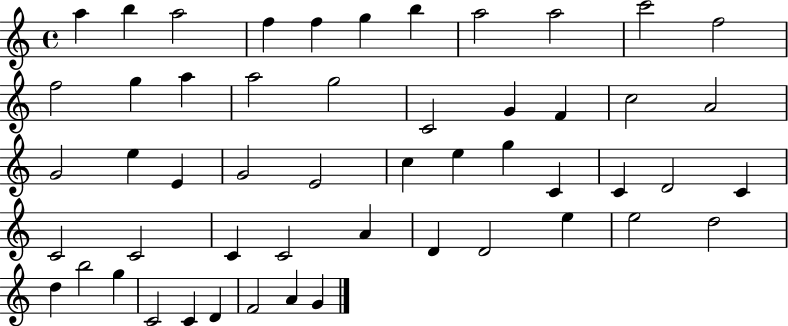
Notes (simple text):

A5/q B5/q A5/h F5/q F5/q G5/q B5/q A5/h A5/h C6/h F5/h F5/h G5/q A5/q A5/h G5/h C4/h G4/q F4/q C5/h A4/h G4/h E5/q E4/q G4/h E4/h C5/q E5/q G5/q C4/q C4/q D4/h C4/q C4/h C4/h C4/q C4/h A4/q D4/q D4/h E5/q E5/h D5/h D5/q B5/h G5/q C4/h C4/q D4/q F4/h A4/q G4/q